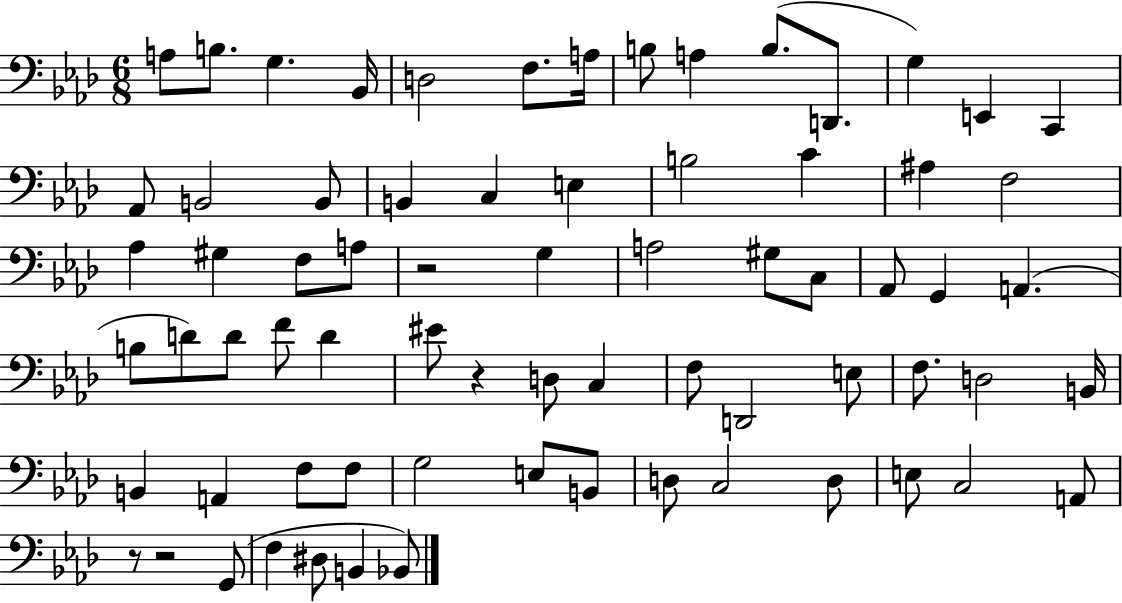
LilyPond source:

{
  \clef bass
  \numericTimeSignature
  \time 6/8
  \key aes \major
  a8 b8. g4. bes,16 | d2 f8. a16 | b8 a4 b8.( d,8. | g4) e,4 c,4 | \break aes,8 b,2 b,8 | b,4 c4 e4 | b2 c'4 | ais4 f2 | \break aes4 gis4 f8 a8 | r2 g4 | a2 gis8 c8 | aes,8 g,4 a,4.( | \break b8 d'8) d'8 f'8 d'4 | eis'8 r4 d8 c4 | f8 d,2 e8 | f8. d2 b,16 | \break b,4 a,4 f8 f8 | g2 e8 b,8 | d8 c2 d8 | e8 c2 a,8 | \break r8 r2 g,8( | f4 dis8 b,4 bes,8) | \bar "|."
}